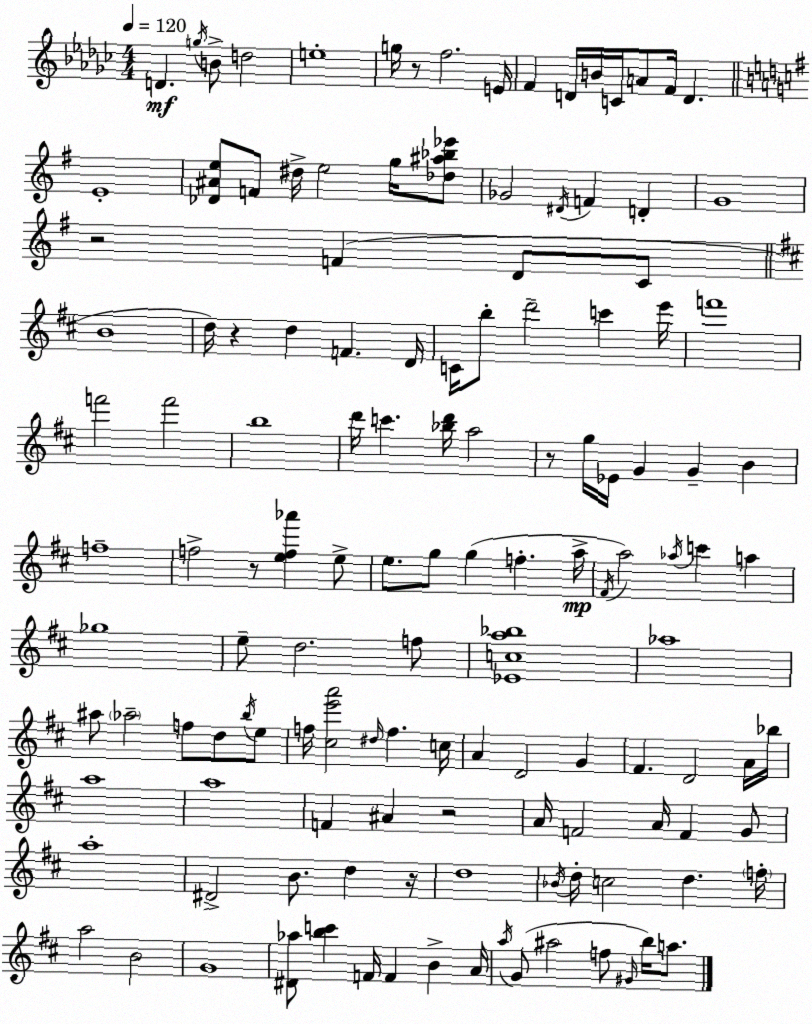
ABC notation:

X:1
T:
M:4/4
L:1/8
Q:1/4=120
K:Ebm
!mf!=D3 {/=g/2} !accent!=B =d4 | .=e8 | =g/2 z f6 =E/2 | F2 =D/2 =B/2 =C/2 =A F/2 =D3 ||
K:Em
.E8 | [_D^Ae] =F !accent!^d/2 e4 g/2 [_d^a_b_e'] | _G4 {/^D/2} =F2 .=D2 | G8 |
z4 (=F2 D C ||
K:D
B8 | d/2) z2 d2 =F3 D/2 | =C/2 .b !tenuto!d'4 =c'2 e'/2 | =f'8 |
=f'4 =f'4 | b8 | d'/2 =c'3 [_bd']/2 a4 | z g/2 _E/2 G2 !tenuto!G2 B2 |
!tenuto!=f8 | !accent!=f4 z [e=f_a']2 !accent!e | e3/2 g (g2 .=f3 !mp!!accent!a/2 | {/F/2} a4) {/_a/2} =c'2 =a2 |
_g8 | !tenuto!e d6 =f | [_E=ca_b]8 | _a8 |
^a !tenuto!_a4 =f d {/b/2} e | =f/2 [ce'a']4 {^d/2} =f3 =c/2 | A2 D4 G2 | F3 D4 A/2 _b/2 |
a8 | a8 | =F2 ^A2 z4 | A/2 =F4 A/2 =F2 G |
.a8 | !accent!^D4 B3/2 =d2 z/2 | d8 | {/_B/2} .d/2 =c4 d3 .=f/2 |
a4 B4 | G8 | [^D_a] [b=c']2 =F/2 =F2 !accent!B2 =A/2 | {/a/2} (G ^a4 =f {^G/2} b/2) =a3/2 |]